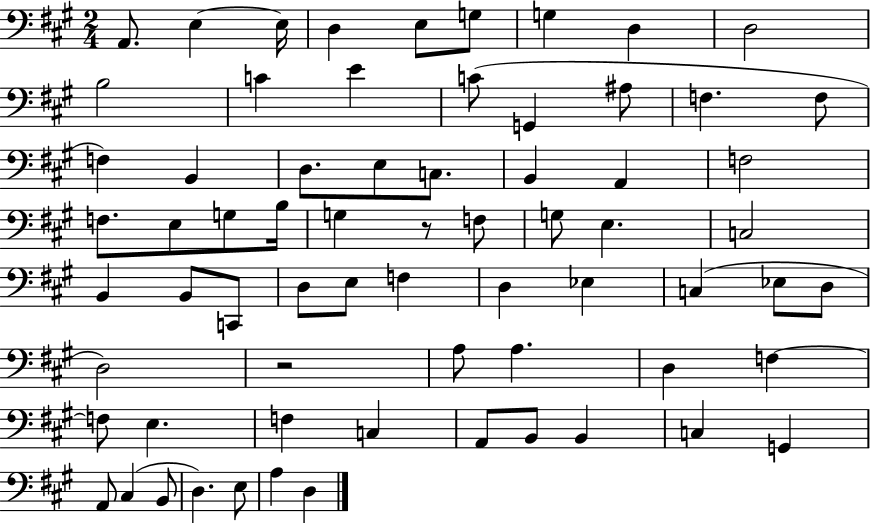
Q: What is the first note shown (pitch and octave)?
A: A2